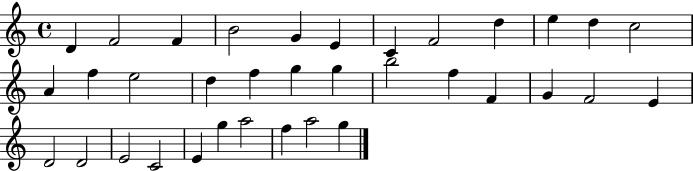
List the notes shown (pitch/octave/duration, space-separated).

D4/q F4/h F4/q B4/h G4/q E4/q C4/q F4/h D5/q E5/q D5/q C5/h A4/q F5/q E5/h D5/q F5/q G5/q G5/q B5/h F5/q F4/q G4/q F4/h E4/q D4/h D4/h E4/h C4/h E4/q G5/q A5/h F5/q A5/h G5/q